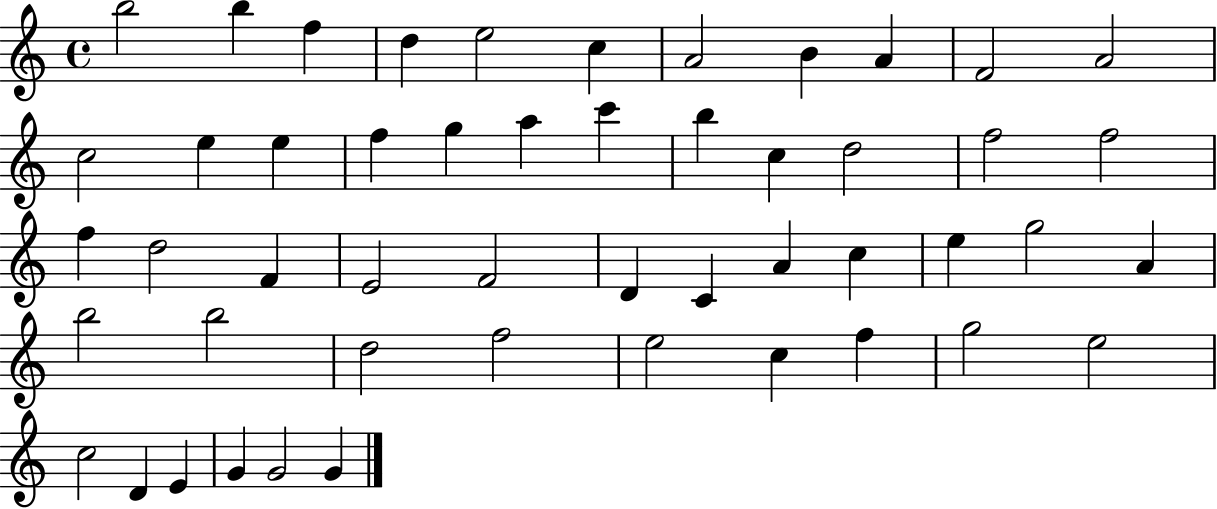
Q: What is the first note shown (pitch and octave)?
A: B5